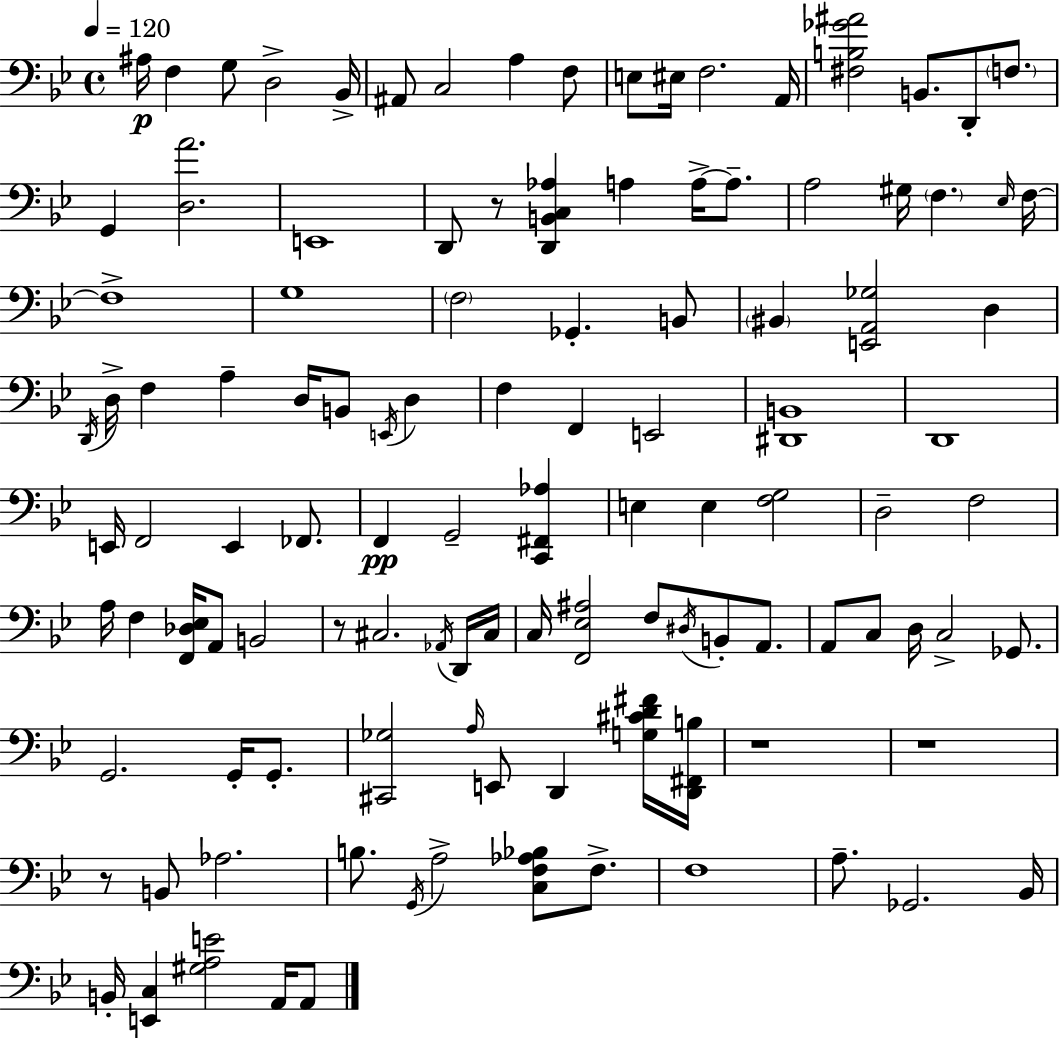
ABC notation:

X:1
T:
M:C
L:1/8
Q:1/4=120
K:Gm clef=bass
!p!^A,/2 F,2 G, !accent!D,4 !accent!B,,/2 | ^A,, C,4 =A,2 F, | =E, ^E,/2 F,6 A,,/2 | [^F,=B,_G^A]4 =B,,3/2 .D,, =F,3/2 |
G,,2 [D,A]6 | =E,,8 | D,, z [D,,=B,,C,_A,]2 =A,2 !accent!=A,/2- !tenuto!=A,3/2 | A,4 ^G,/2 F,3 {E,/2} F,/2- |
!accent!F,8 | G,8 | F,4 ._G,,3 =B,, | ^B,,2 [=E,,A,,_G,]4 D,2 |
{/D,,/2} !accent!D,/2 F,2 !tenuto!A,2 D,/2 =B,, {/=E,,/2} D,2 | F,2 F,,2 =E,,4 | [^D,,=B,,]8 | D,,8 |
=E,,/2 F,,4 =E,,2 _F,,3/2 | !pp!F,,2 !tenuto!G,,4 [C,,^F,,_A,]2 | =E,2 =E,2 [F,G,]4 | !tenuto!D,4 F,4 |
A,/2 F,2 [F,,_D,E,]/2 A,, =B,,4 | z ^C,6 {/_A,,/2} D,,/2 ^C,/2 | C,/2 [F,,E,^A,]4 F, {/^D,/2} .=B,, =A,,3/2 | A,, C, D,/2 !accent!C,4 _G,,3/2 |
G,,6 .G,,/2 .G,,3/2 | [^C,,_G,]4 {A,/2} =E,, D,,2 [=G,^CD^F]/2 [D,,^F,,=B,]/2 | z8 | z8 |
z =B,, _A,6 | =B,3/2 {/G,,/2} !accent!A,4 [C,F,_A,_B,] !accent!F,3/2 | F,8 | !tenuto!A,3/2 _G,,6 B,,/2 |
.=B,,/2 [=E,,C,]2 [^G,A,=E]4 A,,/2 A,, |]